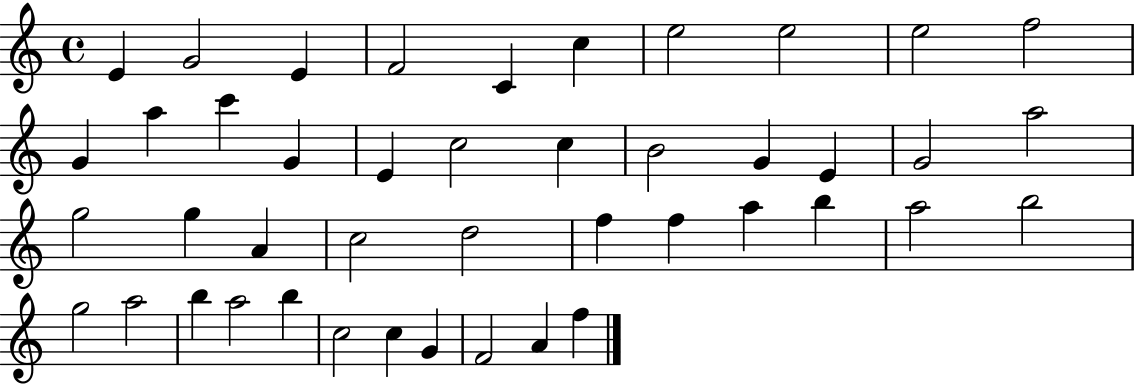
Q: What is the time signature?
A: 4/4